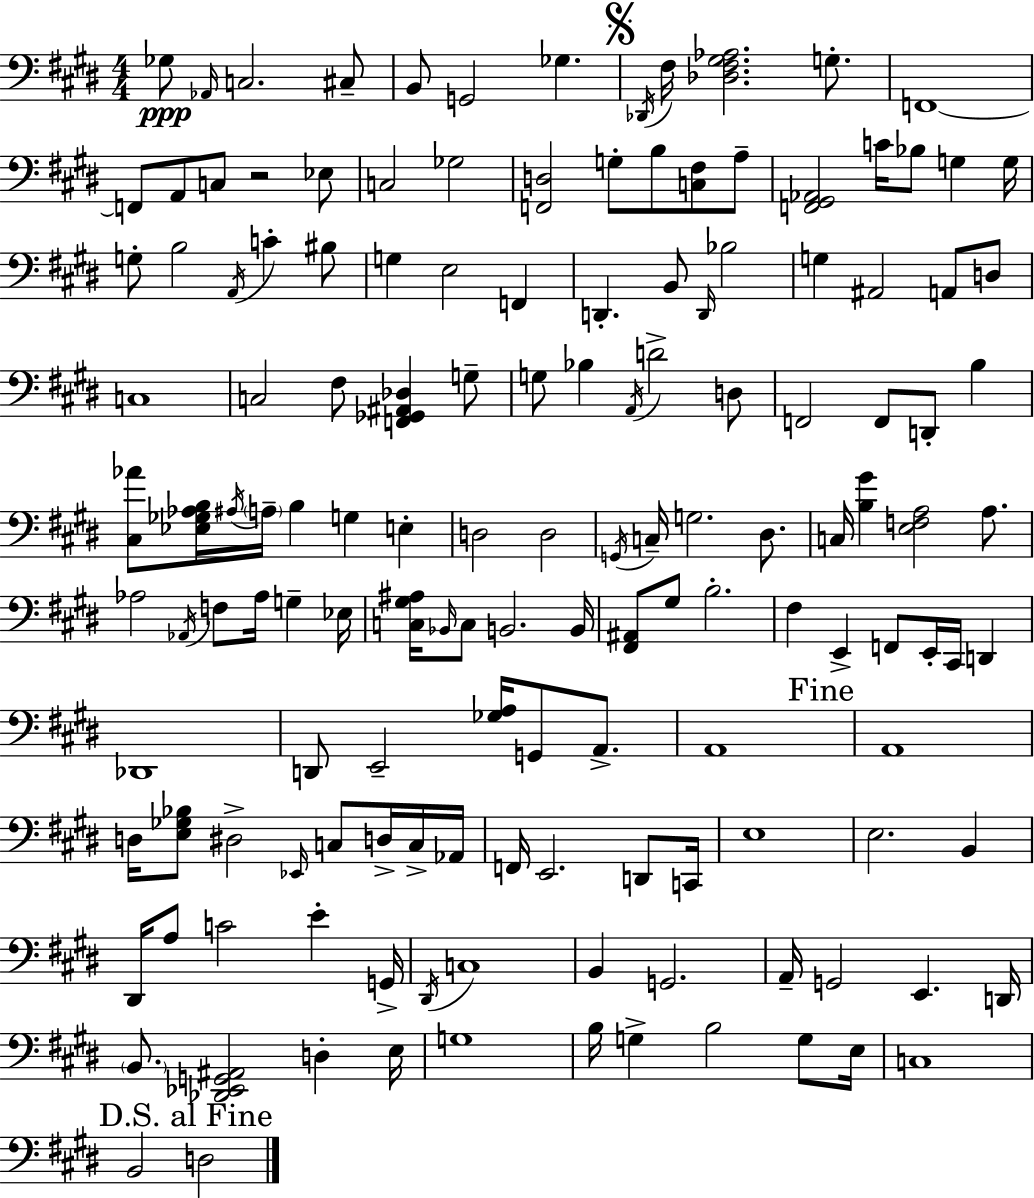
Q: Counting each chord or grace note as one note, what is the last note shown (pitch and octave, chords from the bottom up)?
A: D3